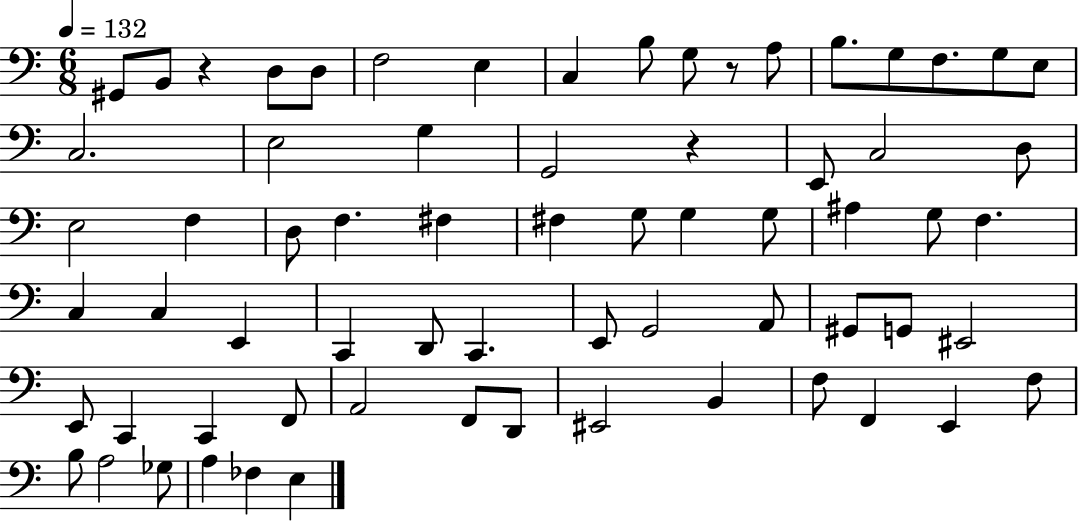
G#2/e B2/e R/q D3/e D3/e F3/h E3/q C3/q B3/e G3/e R/e A3/e B3/e. G3/e F3/e. G3/e E3/e C3/h. E3/h G3/q G2/h R/q E2/e C3/h D3/e E3/h F3/q D3/e F3/q. F#3/q F#3/q G3/e G3/q G3/e A#3/q G3/e F3/q. C3/q C3/q E2/q C2/q D2/e C2/q. E2/e G2/h A2/e G#2/e G2/e E#2/h E2/e C2/q C2/q F2/e A2/h F2/e D2/e E#2/h B2/q F3/e F2/q E2/q F3/e B3/e A3/h Gb3/e A3/q Fb3/q E3/q